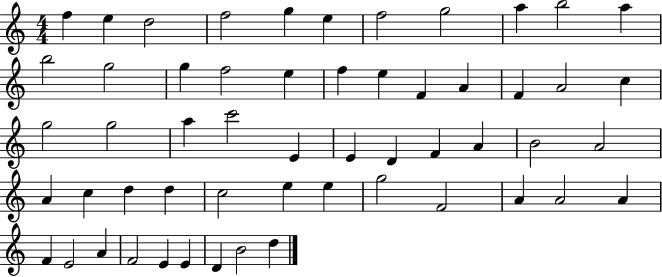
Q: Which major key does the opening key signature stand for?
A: C major